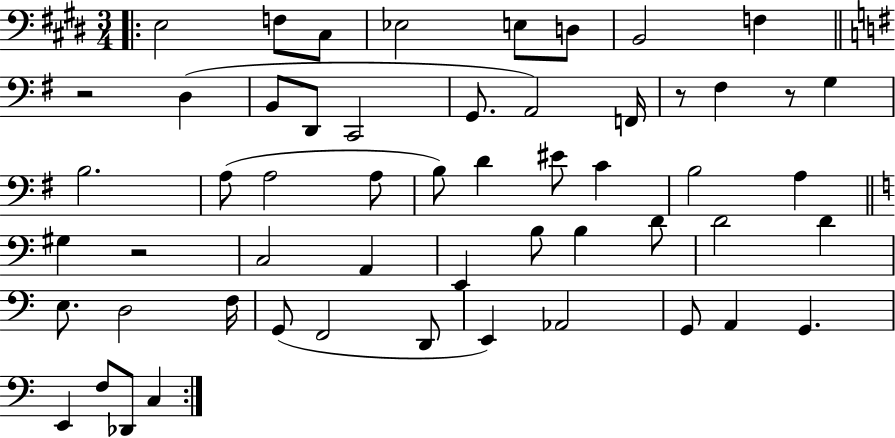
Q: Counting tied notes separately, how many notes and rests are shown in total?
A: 55